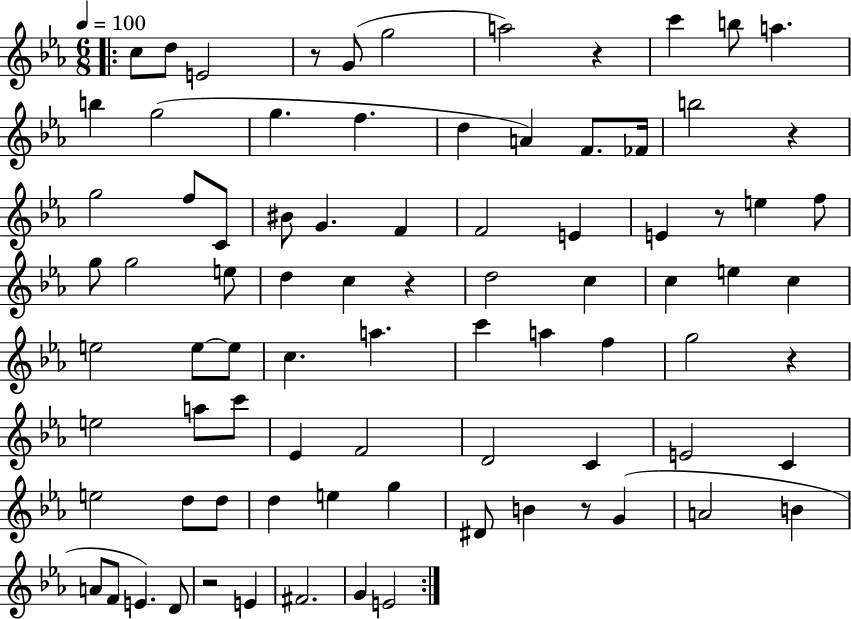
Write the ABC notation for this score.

X:1
T:
M:6/8
L:1/8
Q:1/4=100
K:Eb
|: c d =E4 | z (G g4 | =a4) z2 | c'2 =b =a3 |
=b2 (g4 | g3 f3 | d2 =A2) F3/2 _F/2 | =b4 z2 |
g4 f C | ^B G3 F2 | F4 =E2 | =E2 z =e2 f |
g g4 =e | d2 c2 z2 | d4 c2 | c2 =e2 c2 |
=e4 =e- =e | c3 =a3 | c'2 =a2 f2 | g4 z2 |
=e4 =a c' | E2 F4 | D4 C2 | =E4 C2 |
=e4 d d | d2 =e2 g2 | ^D =B2 z (G2 | =A4 =B2 |
=A F =E3) D | z4 =E2 | ^F6 | G2 =E4 :|